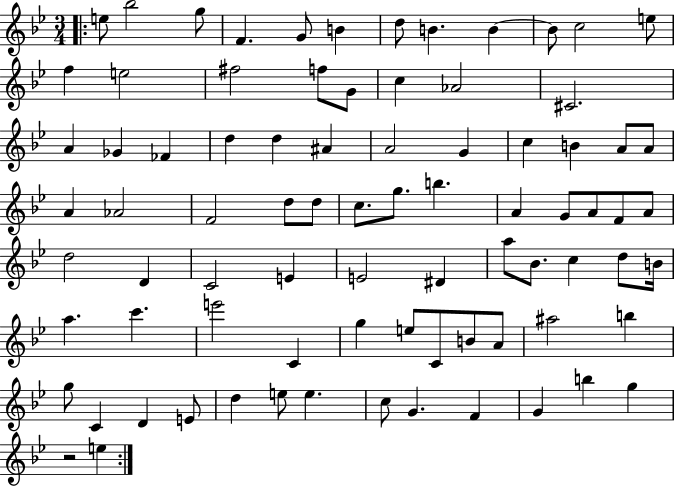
{
  \clef treble
  \numericTimeSignature
  \time 3/4
  \key bes \major
  \repeat volta 2 { \bar ".|:" e''8 bes''2 g''8 | f'4. g'8 b'4 | d''8 b'4. b'4~ | b'8 c''2 e''8 | \break f''4 e''2 | fis''2 f''8 g'8 | c''4 aes'2 | cis'2. | \break a'4 ges'4 fes'4 | d''4 d''4 ais'4 | a'2 g'4 | c''4 b'4 a'8 a'8 | \break a'4 aes'2 | f'2 d''8 d''8 | c''8. g''8. b''4. | a'4 g'8 a'8 f'8 a'8 | \break d''2 d'4 | c'2 e'4 | e'2 dis'4 | a''8 bes'8. c''4 d''8 b'16 | \break a''4. c'''4. | e'''2 c'4 | g''4 e''8 c'8 b'8 a'8 | ais''2 b''4 | \break g''8 c'4 d'4 e'8 | d''4 e''8 e''4. | c''8 g'4. f'4 | g'4 b''4 g''4 | \break r2 e''4 | }
}